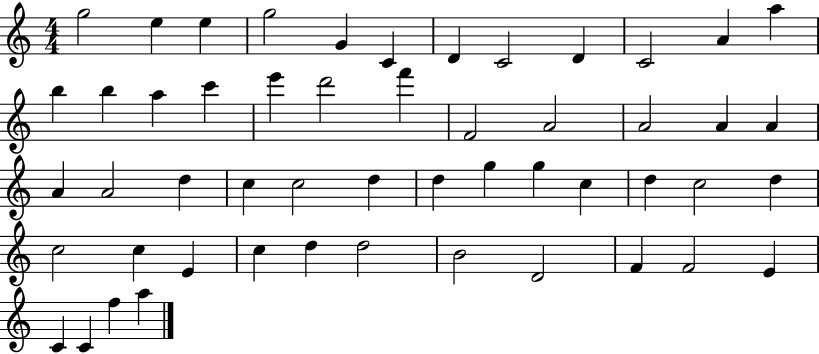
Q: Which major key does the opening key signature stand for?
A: C major